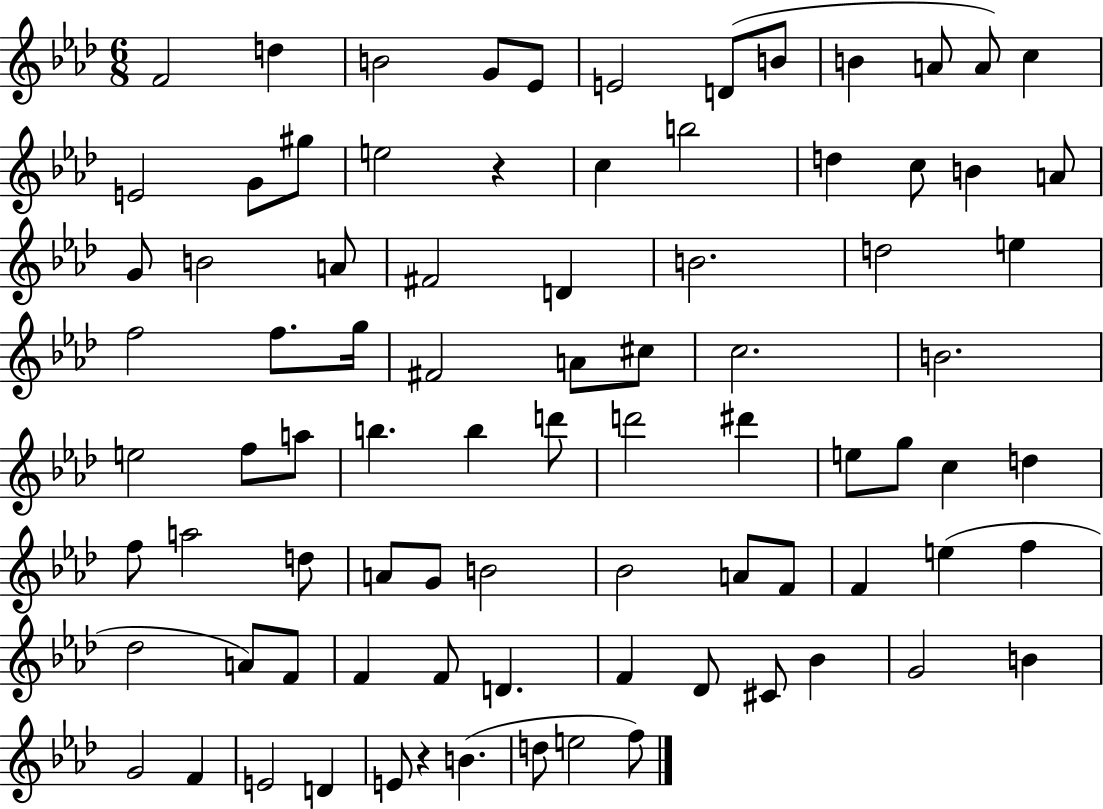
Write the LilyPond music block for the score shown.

{
  \clef treble
  \numericTimeSignature
  \time 6/8
  \key aes \major
  f'2 d''4 | b'2 g'8 ees'8 | e'2 d'8( b'8 | b'4 a'8 a'8) c''4 | \break e'2 g'8 gis''8 | e''2 r4 | c''4 b''2 | d''4 c''8 b'4 a'8 | \break g'8 b'2 a'8 | fis'2 d'4 | b'2. | d''2 e''4 | \break f''2 f''8. g''16 | fis'2 a'8 cis''8 | c''2. | b'2. | \break e''2 f''8 a''8 | b''4. b''4 d'''8 | d'''2 dis'''4 | e''8 g''8 c''4 d''4 | \break f''8 a''2 d''8 | a'8 g'8 b'2 | bes'2 a'8 f'8 | f'4 e''4( f''4 | \break des''2 a'8) f'8 | f'4 f'8 d'4. | f'4 des'8 cis'8 bes'4 | g'2 b'4 | \break g'2 f'4 | e'2 d'4 | e'8 r4 b'4.( | d''8 e''2 f''8) | \break \bar "|."
}